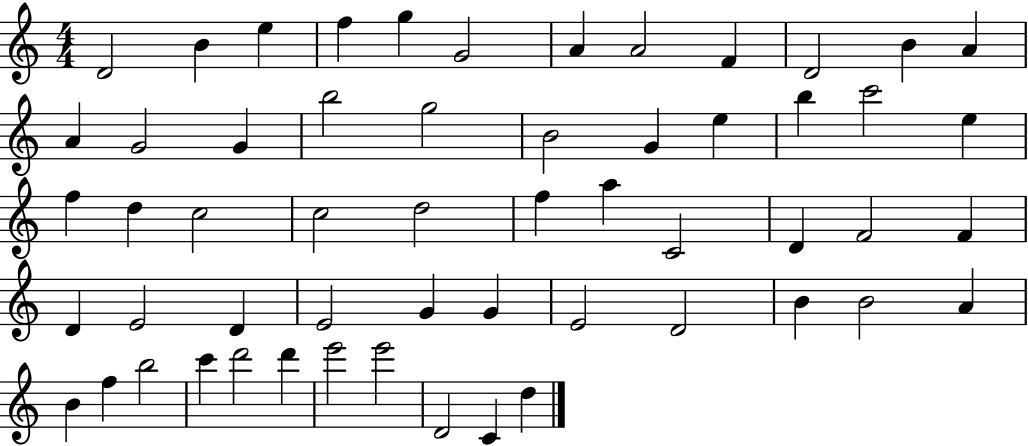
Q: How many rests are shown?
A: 0